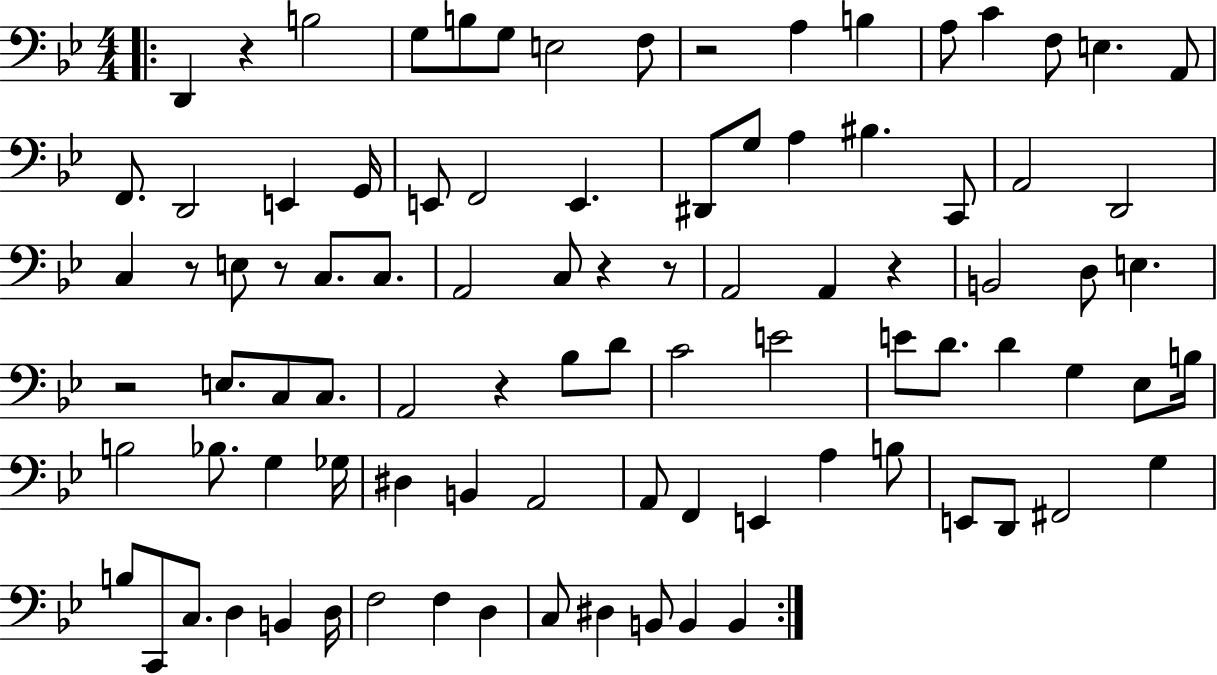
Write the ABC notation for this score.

X:1
T:
M:4/4
L:1/8
K:Bb clef=bass
|: D,,2 z2 =B,4 | G, =B, G, =E,4 F, | z4 A,2 =B,2 | A, C2 F, =E,3 A,, |
F,,3/2 D,,4 =E,,2 G,,/2 | =E,, F,,4 =E,,3 | ^D,, G, A,2 ^B,3 C,, | A,,4 D,,4 |
C,2 z =E, z C,3/2 C,3/2 | A,,4 C, z2 z | A,,4 A,,2 z2 | =B,,4 D, =E,3 |
z4 =E,3/2 C, C,3/2 | A,,4 z2 B, D | C4 =E4 | =E D3/2 D2 G,2 _E, =B,/2 |
=B,4 _B,3/2 G,2 _G,/2 | ^D,2 =B,,2 A,,4 | A,, F,,2 =E,,2 A,2 =B, | =E,, D,, ^F,,4 G,2 |
=B, C,, C,3/2 D,2 =B,,2 D,/2 | F,4 F,2 D,2 | C, ^D,2 =B,, =B,,2 =B,,2 :|